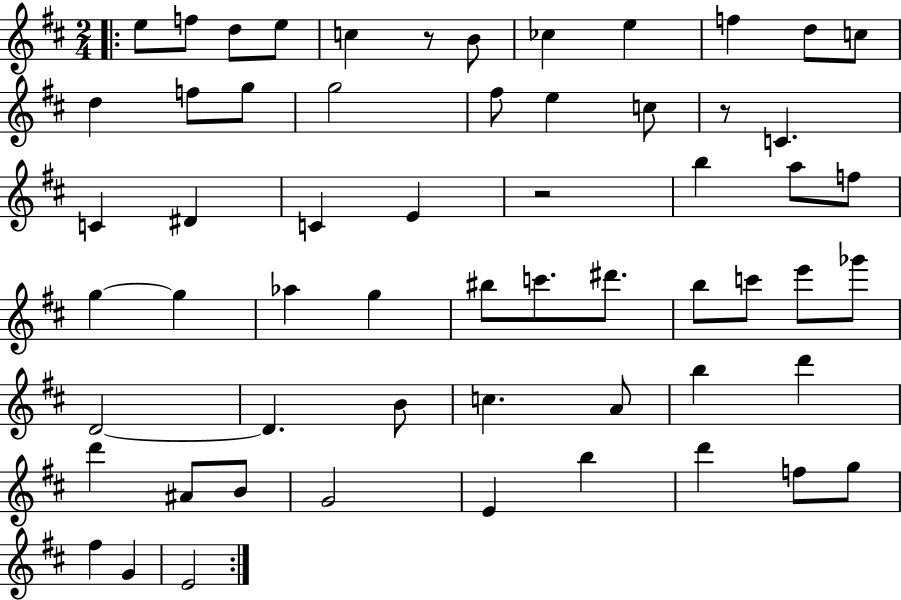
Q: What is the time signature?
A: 2/4